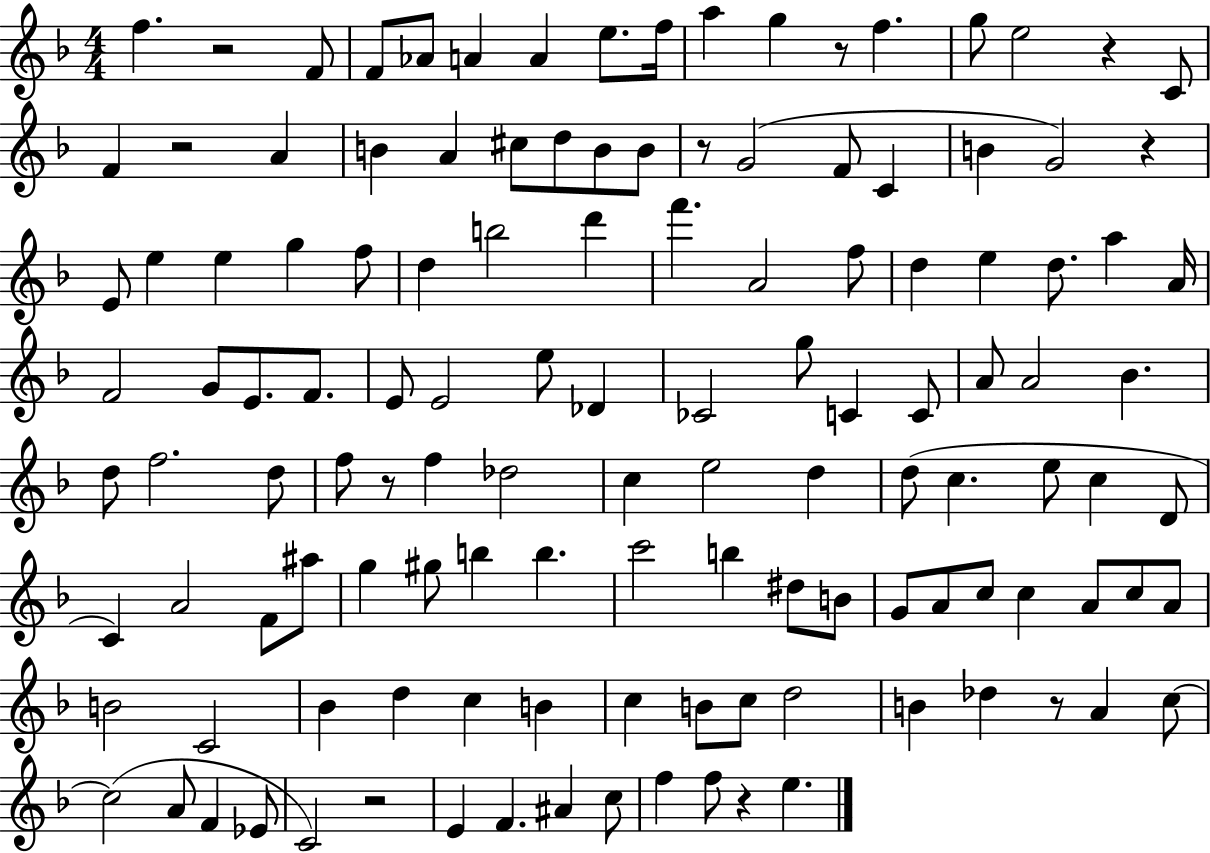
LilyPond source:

{
  \clef treble
  \numericTimeSignature
  \time 4/4
  \key f \major
  f''4. r2 f'8 | f'8 aes'8 a'4 a'4 e''8. f''16 | a''4 g''4 r8 f''4. | g''8 e''2 r4 c'8 | \break f'4 r2 a'4 | b'4 a'4 cis''8 d''8 b'8 b'8 | r8 g'2( f'8 c'4 | b'4 g'2) r4 | \break e'8 e''4 e''4 g''4 f''8 | d''4 b''2 d'''4 | f'''4. a'2 f''8 | d''4 e''4 d''8. a''4 a'16 | \break f'2 g'8 e'8. f'8. | e'8 e'2 e''8 des'4 | ces'2 g''8 c'4 c'8 | a'8 a'2 bes'4. | \break d''8 f''2. d''8 | f''8 r8 f''4 des''2 | c''4 e''2 d''4 | d''8( c''4. e''8 c''4 d'8 | \break c'4) a'2 f'8 ais''8 | g''4 gis''8 b''4 b''4. | c'''2 b''4 dis''8 b'8 | g'8 a'8 c''8 c''4 a'8 c''8 a'8 | \break b'2 c'2 | bes'4 d''4 c''4 b'4 | c''4 b'8 c''8 d''2 | b'4 des''4 r8 a'4 c''8~ | \break c''2( a'8 f'4 ees'8 | c'2) r2 | e'4 f'4. ais'4 c''8 | f''4 f''8 r4 e''4. | \break \bar "|."
}